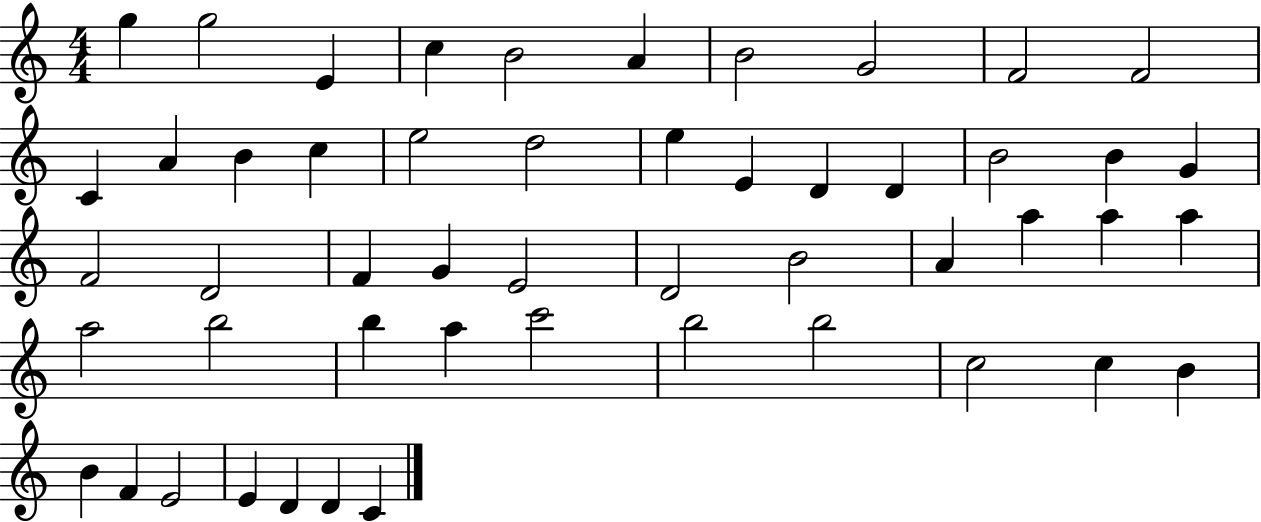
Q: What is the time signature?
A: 4/4